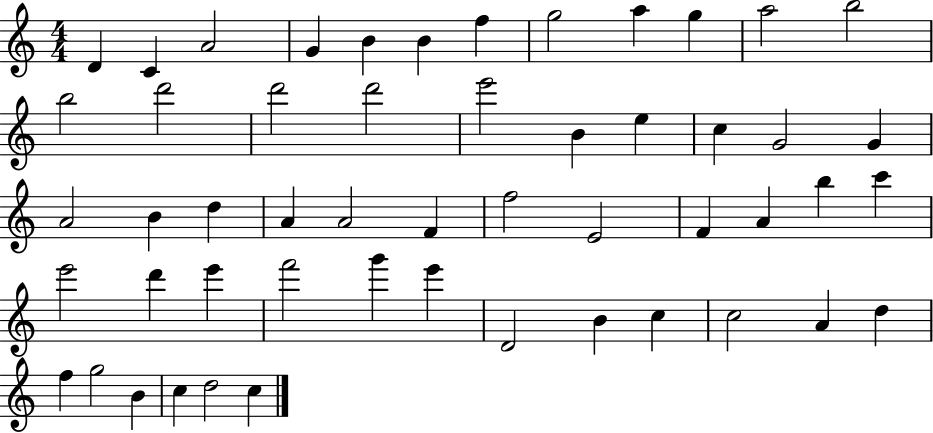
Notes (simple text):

D4/q C4/q A4/h G4/q B4/q B4/q F5/q G5/h A5/q G5/q A5/h B5/h B5/h D6/h D6/h D6/h E6/h B4/q E5/q C5/q G4/h G4/q A4/h B4/q D5/q A4/q A4/h F4/q F5/h E4/h F4/q A4/q B5/q C6/q E6/h D6/q E6/q F6/h G6/q E6/q D4/h B4/q C5/q C5/h A4/q D5/q F5/q G5/h B4/q C5/q D5/h C5/q